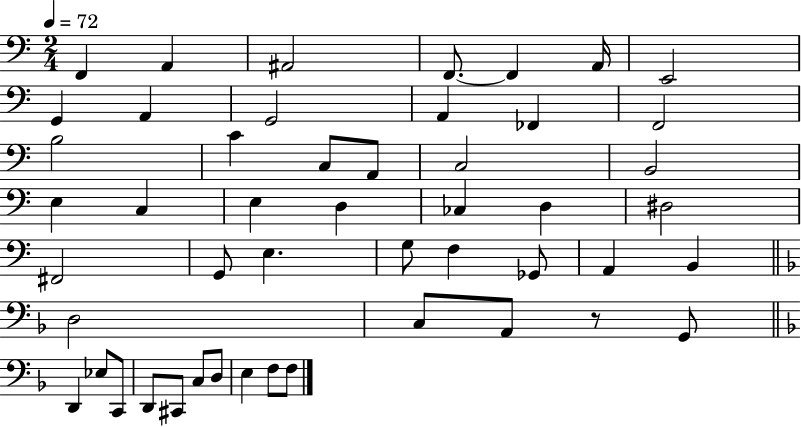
{
  \clef bass
  \numericTimeSignature
  \time 2/4
  \key c \major
  \tempo 4 = 72
  f,4 a,4 | ais,2 | f,8.~ f,4 a,16 | e,2 | \break g,4 a,4 | g,2 | a,4 fes,4 | f,2 | \break b2 | c'4 c8 a,8 | c2 | b,2 | \break e4 c4 | e4 d4 | ces4 d4 | dis2 | \break fis,2 | g,8 e4. | g8 f4 ges,8 | a,4 b,4 | \break \bar "||" \break \key f \major d2 | c8 a,8 r8 g,8 | \bar "||" \break \key d \minor d,4 ees8 c,8 | d,8 cis,8 c8 d8 | e4 f8 f8 | \bar "|."
}